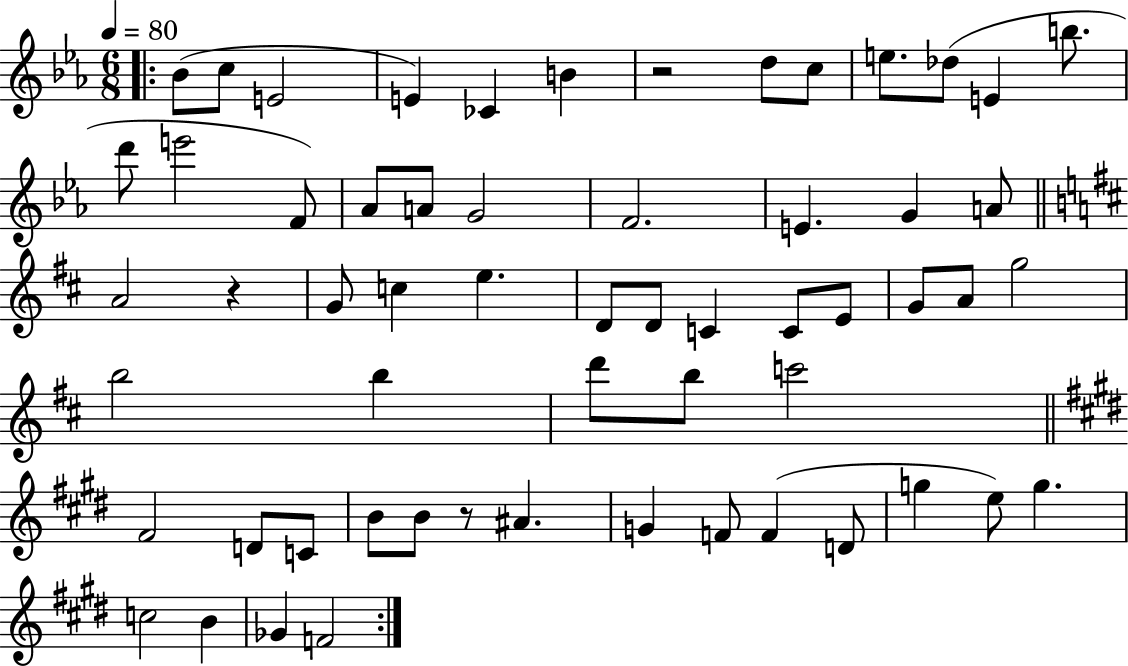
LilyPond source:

{
  \clef treble
  \numericTimeSignature
  \time 6/8
  \key ees \major
  \tempo 4 = 80
  \repeat volta 2 { \bar ".|:" bes'8( c''8 e'2 | e'4) ces'4 b'4 | r2 d''8 c''8 | e''8. des''8( e'4 b''8. | \break d'''8 e'''2 f'8) | aes'8 a'8 g'2 | f'2. | e'4. g'4 a'8 | \break \bar "||" \break \key b \minor a'2 r4 | g'8 c''4 e''4. | d'8 d'8 c'4 c'8 e'8 | g'8 a'8 g''2 | \break b''2 b''4 | d'''8 b''8 c'''2 | \bar "||" \break \key e \major fis'2 d'8 c'8 | b'8 b'8 r8 ais'4. | g'4 f'8 f'4( d'8 | g''4 e''8) g''4. | \break c''2 b'4 | ges'4 f'2 | }
}